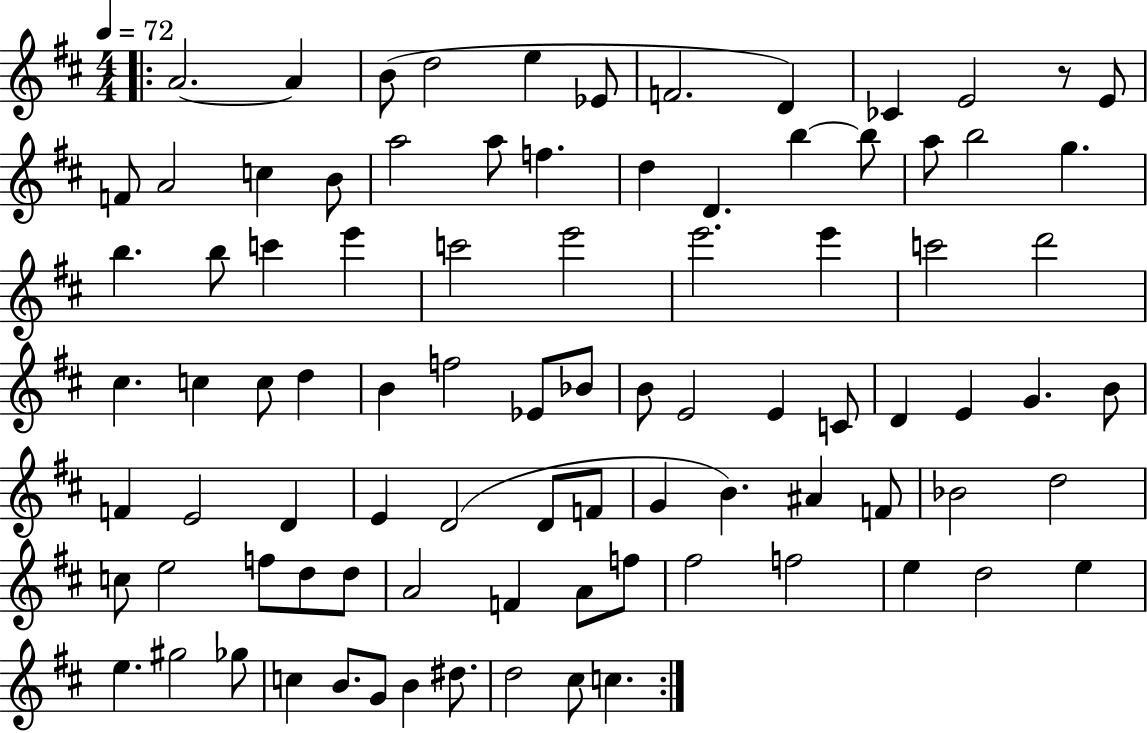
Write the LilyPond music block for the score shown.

{
  \clef treble
  \numericTimeSignature
  \time 4/4
  \key d \major
  \tempo 4 = 72
  \repeat volta 2 { \bar ".|:" a'2.~ a'4 | b'8( d''2 e''4 ees'8 | f'2. d'4) | ces'4 e'2 r8 e'8 | \break f'8 a'2 c''4 b'8 | a''2 a''8 f''4. | d''4 d'4. b''4~ b''8 | a''8 b''2 g''4. | \break b''4. b''8 c'''4 e'''4 | c'''2 e'''2 | e'''2. e'''4 | c'''2 d'''2 | \break cis''4. c''4 c''8 d''4 | b'4 f''2 ees'8 bes'8 | b'8 e'2 e'4 c'8 | d'4 e'4 g'4. b'8 | \break f'4 e'2 d'4 | e'4 d'2( d'8 f'8 | g'4 b'4.) ais'4 f'8 | bes'2 d''2 | \break c''8 e''2 f''8 d''8 d''8 | a'2 f'4 a'8 f''8 | fis''2 f''2 | e''4 d''2 e''4 | \break e''4. gis''2 ges''8 | c''4 b'8. g'8 b'4 dis''8. | d''2 cis''8 c''4. | }
}